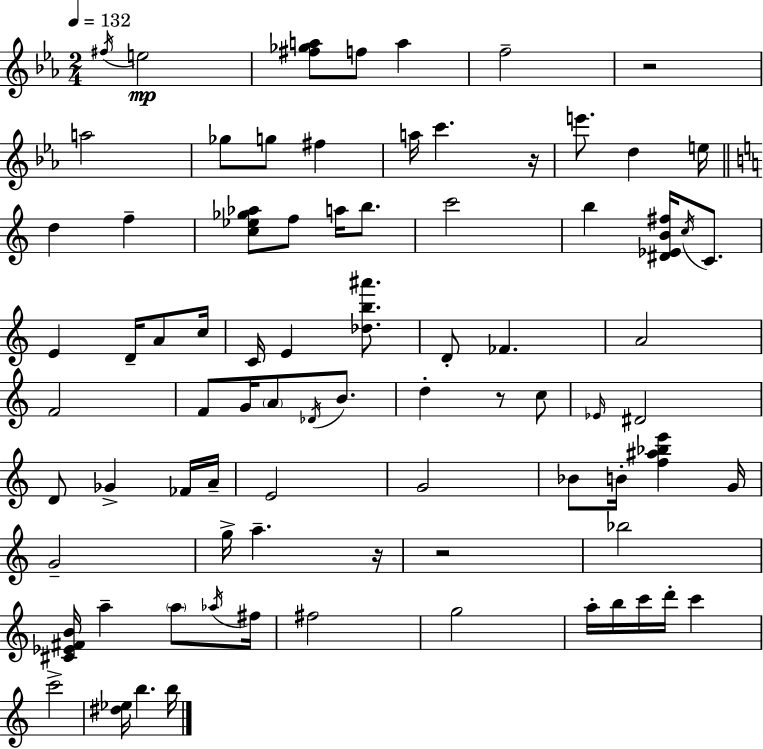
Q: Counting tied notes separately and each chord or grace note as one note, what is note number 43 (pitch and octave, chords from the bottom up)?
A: D5